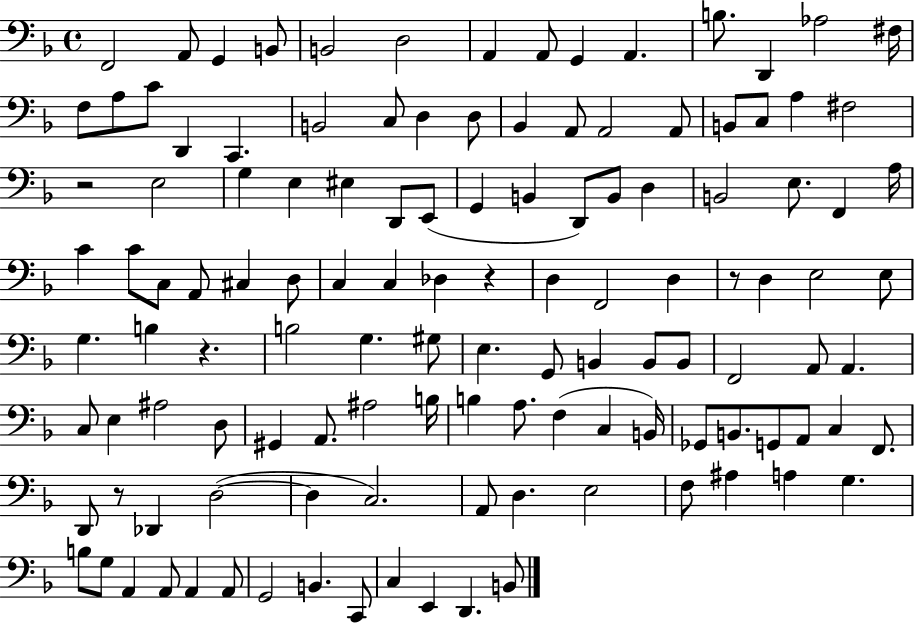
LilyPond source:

{
  \clef bass
  \time 4/4
  \defaultTimeSignature
  \key f \major
  f,2 a,8 g,4 b,8 | b,2 d2 | a,4 a,8 g,4 a,4. | b8. d,4 aes2 fis16 | \break f8 a8 c'8 d,4 c,4. | b,2 c8 d4 d8 | bes,4 a,8 a,2 a,8 | b,8 c8 a4 fis2 | \break r2 e2 | g4 e4 eis4 d,8 e,8( | g,4 b,4 d,8) b,8 d4 | b,2 e8. f,4 a16 | \break c'4 c'8 c8 a,8 cis4 d8 | c4 c4 des4 r4 | d4 f,2 d4 | r8 d4 e2 e8 | \break g4. b4 r4. | b2 g4. gis8 | e4. g,8 b,4 b,8 b,8 | f,2 a,8 a,4. | \break c8 e4 ais2 d8 | gis,4 a,8. ais2 b16 | b4 a8. f4( c4 b,16) | ges,8 b,8. g,8 a,8 c4 f,8. | \break d,8 r8 des,4 d2~( | d4 c2.) | a,8 d4. e2 | f8 ais4 a4 g4. | \break b8 g8 a,4 a,8 a,4 a,8 | g,2 b,4. c,8 | c4 e,4 d,4. b,8 | \bar "|."
}